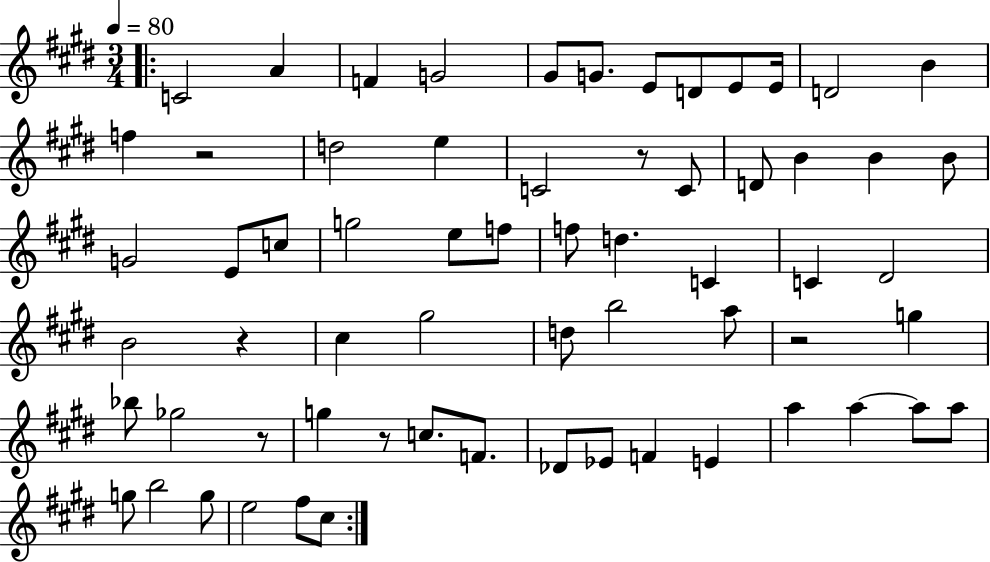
{
  \clef treble
  \numericTimeSignature
  \time 3/4
  \key e \major
  \tempo 4 = 80
  \repeat volta 2 { \bar ".|:" c'2 a'4 | f'4 g'2 | gis'8 g'8. e'8 d'8 e'8 e'16 | d'2 b'4 | \break f''4 r2 | d''2 e''4 | c'2 r8 c'8 | d'8 b'4 b'4 b'8 | \break g'2 e'8 c''8 | g''2 e''8 f''8 | f''8 d''4. c'4 | c'4 dis'2 | \break b'2 r4 | cis''4 gis''2 | d''8 b''2 a''8 | r2 g''4 | \break bes''8 ges''2 r8 | g''4 r8 c''8. f'8. | des'8 ees'8 f'4 e'4 | a''4 a''4~ a''8 a''8 | \break g''8 b''2 g''8 | e''2 fis''8 cis''8 | }
}